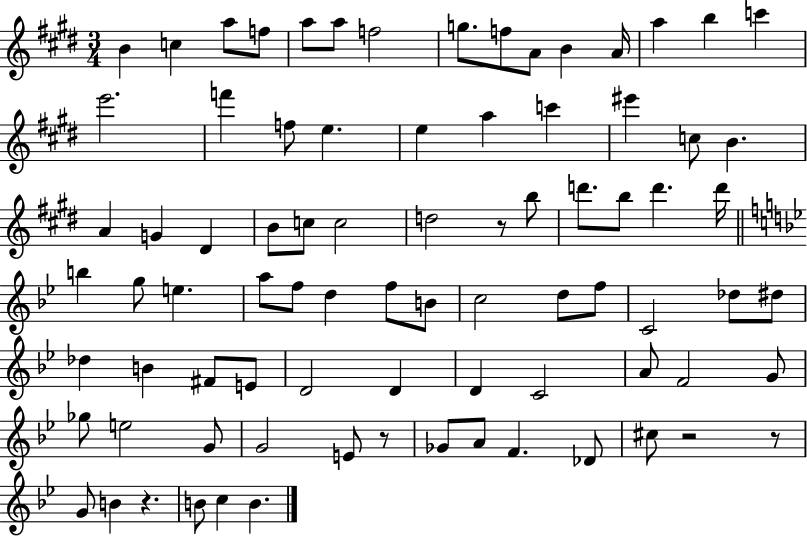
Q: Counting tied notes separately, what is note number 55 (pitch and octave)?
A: E4